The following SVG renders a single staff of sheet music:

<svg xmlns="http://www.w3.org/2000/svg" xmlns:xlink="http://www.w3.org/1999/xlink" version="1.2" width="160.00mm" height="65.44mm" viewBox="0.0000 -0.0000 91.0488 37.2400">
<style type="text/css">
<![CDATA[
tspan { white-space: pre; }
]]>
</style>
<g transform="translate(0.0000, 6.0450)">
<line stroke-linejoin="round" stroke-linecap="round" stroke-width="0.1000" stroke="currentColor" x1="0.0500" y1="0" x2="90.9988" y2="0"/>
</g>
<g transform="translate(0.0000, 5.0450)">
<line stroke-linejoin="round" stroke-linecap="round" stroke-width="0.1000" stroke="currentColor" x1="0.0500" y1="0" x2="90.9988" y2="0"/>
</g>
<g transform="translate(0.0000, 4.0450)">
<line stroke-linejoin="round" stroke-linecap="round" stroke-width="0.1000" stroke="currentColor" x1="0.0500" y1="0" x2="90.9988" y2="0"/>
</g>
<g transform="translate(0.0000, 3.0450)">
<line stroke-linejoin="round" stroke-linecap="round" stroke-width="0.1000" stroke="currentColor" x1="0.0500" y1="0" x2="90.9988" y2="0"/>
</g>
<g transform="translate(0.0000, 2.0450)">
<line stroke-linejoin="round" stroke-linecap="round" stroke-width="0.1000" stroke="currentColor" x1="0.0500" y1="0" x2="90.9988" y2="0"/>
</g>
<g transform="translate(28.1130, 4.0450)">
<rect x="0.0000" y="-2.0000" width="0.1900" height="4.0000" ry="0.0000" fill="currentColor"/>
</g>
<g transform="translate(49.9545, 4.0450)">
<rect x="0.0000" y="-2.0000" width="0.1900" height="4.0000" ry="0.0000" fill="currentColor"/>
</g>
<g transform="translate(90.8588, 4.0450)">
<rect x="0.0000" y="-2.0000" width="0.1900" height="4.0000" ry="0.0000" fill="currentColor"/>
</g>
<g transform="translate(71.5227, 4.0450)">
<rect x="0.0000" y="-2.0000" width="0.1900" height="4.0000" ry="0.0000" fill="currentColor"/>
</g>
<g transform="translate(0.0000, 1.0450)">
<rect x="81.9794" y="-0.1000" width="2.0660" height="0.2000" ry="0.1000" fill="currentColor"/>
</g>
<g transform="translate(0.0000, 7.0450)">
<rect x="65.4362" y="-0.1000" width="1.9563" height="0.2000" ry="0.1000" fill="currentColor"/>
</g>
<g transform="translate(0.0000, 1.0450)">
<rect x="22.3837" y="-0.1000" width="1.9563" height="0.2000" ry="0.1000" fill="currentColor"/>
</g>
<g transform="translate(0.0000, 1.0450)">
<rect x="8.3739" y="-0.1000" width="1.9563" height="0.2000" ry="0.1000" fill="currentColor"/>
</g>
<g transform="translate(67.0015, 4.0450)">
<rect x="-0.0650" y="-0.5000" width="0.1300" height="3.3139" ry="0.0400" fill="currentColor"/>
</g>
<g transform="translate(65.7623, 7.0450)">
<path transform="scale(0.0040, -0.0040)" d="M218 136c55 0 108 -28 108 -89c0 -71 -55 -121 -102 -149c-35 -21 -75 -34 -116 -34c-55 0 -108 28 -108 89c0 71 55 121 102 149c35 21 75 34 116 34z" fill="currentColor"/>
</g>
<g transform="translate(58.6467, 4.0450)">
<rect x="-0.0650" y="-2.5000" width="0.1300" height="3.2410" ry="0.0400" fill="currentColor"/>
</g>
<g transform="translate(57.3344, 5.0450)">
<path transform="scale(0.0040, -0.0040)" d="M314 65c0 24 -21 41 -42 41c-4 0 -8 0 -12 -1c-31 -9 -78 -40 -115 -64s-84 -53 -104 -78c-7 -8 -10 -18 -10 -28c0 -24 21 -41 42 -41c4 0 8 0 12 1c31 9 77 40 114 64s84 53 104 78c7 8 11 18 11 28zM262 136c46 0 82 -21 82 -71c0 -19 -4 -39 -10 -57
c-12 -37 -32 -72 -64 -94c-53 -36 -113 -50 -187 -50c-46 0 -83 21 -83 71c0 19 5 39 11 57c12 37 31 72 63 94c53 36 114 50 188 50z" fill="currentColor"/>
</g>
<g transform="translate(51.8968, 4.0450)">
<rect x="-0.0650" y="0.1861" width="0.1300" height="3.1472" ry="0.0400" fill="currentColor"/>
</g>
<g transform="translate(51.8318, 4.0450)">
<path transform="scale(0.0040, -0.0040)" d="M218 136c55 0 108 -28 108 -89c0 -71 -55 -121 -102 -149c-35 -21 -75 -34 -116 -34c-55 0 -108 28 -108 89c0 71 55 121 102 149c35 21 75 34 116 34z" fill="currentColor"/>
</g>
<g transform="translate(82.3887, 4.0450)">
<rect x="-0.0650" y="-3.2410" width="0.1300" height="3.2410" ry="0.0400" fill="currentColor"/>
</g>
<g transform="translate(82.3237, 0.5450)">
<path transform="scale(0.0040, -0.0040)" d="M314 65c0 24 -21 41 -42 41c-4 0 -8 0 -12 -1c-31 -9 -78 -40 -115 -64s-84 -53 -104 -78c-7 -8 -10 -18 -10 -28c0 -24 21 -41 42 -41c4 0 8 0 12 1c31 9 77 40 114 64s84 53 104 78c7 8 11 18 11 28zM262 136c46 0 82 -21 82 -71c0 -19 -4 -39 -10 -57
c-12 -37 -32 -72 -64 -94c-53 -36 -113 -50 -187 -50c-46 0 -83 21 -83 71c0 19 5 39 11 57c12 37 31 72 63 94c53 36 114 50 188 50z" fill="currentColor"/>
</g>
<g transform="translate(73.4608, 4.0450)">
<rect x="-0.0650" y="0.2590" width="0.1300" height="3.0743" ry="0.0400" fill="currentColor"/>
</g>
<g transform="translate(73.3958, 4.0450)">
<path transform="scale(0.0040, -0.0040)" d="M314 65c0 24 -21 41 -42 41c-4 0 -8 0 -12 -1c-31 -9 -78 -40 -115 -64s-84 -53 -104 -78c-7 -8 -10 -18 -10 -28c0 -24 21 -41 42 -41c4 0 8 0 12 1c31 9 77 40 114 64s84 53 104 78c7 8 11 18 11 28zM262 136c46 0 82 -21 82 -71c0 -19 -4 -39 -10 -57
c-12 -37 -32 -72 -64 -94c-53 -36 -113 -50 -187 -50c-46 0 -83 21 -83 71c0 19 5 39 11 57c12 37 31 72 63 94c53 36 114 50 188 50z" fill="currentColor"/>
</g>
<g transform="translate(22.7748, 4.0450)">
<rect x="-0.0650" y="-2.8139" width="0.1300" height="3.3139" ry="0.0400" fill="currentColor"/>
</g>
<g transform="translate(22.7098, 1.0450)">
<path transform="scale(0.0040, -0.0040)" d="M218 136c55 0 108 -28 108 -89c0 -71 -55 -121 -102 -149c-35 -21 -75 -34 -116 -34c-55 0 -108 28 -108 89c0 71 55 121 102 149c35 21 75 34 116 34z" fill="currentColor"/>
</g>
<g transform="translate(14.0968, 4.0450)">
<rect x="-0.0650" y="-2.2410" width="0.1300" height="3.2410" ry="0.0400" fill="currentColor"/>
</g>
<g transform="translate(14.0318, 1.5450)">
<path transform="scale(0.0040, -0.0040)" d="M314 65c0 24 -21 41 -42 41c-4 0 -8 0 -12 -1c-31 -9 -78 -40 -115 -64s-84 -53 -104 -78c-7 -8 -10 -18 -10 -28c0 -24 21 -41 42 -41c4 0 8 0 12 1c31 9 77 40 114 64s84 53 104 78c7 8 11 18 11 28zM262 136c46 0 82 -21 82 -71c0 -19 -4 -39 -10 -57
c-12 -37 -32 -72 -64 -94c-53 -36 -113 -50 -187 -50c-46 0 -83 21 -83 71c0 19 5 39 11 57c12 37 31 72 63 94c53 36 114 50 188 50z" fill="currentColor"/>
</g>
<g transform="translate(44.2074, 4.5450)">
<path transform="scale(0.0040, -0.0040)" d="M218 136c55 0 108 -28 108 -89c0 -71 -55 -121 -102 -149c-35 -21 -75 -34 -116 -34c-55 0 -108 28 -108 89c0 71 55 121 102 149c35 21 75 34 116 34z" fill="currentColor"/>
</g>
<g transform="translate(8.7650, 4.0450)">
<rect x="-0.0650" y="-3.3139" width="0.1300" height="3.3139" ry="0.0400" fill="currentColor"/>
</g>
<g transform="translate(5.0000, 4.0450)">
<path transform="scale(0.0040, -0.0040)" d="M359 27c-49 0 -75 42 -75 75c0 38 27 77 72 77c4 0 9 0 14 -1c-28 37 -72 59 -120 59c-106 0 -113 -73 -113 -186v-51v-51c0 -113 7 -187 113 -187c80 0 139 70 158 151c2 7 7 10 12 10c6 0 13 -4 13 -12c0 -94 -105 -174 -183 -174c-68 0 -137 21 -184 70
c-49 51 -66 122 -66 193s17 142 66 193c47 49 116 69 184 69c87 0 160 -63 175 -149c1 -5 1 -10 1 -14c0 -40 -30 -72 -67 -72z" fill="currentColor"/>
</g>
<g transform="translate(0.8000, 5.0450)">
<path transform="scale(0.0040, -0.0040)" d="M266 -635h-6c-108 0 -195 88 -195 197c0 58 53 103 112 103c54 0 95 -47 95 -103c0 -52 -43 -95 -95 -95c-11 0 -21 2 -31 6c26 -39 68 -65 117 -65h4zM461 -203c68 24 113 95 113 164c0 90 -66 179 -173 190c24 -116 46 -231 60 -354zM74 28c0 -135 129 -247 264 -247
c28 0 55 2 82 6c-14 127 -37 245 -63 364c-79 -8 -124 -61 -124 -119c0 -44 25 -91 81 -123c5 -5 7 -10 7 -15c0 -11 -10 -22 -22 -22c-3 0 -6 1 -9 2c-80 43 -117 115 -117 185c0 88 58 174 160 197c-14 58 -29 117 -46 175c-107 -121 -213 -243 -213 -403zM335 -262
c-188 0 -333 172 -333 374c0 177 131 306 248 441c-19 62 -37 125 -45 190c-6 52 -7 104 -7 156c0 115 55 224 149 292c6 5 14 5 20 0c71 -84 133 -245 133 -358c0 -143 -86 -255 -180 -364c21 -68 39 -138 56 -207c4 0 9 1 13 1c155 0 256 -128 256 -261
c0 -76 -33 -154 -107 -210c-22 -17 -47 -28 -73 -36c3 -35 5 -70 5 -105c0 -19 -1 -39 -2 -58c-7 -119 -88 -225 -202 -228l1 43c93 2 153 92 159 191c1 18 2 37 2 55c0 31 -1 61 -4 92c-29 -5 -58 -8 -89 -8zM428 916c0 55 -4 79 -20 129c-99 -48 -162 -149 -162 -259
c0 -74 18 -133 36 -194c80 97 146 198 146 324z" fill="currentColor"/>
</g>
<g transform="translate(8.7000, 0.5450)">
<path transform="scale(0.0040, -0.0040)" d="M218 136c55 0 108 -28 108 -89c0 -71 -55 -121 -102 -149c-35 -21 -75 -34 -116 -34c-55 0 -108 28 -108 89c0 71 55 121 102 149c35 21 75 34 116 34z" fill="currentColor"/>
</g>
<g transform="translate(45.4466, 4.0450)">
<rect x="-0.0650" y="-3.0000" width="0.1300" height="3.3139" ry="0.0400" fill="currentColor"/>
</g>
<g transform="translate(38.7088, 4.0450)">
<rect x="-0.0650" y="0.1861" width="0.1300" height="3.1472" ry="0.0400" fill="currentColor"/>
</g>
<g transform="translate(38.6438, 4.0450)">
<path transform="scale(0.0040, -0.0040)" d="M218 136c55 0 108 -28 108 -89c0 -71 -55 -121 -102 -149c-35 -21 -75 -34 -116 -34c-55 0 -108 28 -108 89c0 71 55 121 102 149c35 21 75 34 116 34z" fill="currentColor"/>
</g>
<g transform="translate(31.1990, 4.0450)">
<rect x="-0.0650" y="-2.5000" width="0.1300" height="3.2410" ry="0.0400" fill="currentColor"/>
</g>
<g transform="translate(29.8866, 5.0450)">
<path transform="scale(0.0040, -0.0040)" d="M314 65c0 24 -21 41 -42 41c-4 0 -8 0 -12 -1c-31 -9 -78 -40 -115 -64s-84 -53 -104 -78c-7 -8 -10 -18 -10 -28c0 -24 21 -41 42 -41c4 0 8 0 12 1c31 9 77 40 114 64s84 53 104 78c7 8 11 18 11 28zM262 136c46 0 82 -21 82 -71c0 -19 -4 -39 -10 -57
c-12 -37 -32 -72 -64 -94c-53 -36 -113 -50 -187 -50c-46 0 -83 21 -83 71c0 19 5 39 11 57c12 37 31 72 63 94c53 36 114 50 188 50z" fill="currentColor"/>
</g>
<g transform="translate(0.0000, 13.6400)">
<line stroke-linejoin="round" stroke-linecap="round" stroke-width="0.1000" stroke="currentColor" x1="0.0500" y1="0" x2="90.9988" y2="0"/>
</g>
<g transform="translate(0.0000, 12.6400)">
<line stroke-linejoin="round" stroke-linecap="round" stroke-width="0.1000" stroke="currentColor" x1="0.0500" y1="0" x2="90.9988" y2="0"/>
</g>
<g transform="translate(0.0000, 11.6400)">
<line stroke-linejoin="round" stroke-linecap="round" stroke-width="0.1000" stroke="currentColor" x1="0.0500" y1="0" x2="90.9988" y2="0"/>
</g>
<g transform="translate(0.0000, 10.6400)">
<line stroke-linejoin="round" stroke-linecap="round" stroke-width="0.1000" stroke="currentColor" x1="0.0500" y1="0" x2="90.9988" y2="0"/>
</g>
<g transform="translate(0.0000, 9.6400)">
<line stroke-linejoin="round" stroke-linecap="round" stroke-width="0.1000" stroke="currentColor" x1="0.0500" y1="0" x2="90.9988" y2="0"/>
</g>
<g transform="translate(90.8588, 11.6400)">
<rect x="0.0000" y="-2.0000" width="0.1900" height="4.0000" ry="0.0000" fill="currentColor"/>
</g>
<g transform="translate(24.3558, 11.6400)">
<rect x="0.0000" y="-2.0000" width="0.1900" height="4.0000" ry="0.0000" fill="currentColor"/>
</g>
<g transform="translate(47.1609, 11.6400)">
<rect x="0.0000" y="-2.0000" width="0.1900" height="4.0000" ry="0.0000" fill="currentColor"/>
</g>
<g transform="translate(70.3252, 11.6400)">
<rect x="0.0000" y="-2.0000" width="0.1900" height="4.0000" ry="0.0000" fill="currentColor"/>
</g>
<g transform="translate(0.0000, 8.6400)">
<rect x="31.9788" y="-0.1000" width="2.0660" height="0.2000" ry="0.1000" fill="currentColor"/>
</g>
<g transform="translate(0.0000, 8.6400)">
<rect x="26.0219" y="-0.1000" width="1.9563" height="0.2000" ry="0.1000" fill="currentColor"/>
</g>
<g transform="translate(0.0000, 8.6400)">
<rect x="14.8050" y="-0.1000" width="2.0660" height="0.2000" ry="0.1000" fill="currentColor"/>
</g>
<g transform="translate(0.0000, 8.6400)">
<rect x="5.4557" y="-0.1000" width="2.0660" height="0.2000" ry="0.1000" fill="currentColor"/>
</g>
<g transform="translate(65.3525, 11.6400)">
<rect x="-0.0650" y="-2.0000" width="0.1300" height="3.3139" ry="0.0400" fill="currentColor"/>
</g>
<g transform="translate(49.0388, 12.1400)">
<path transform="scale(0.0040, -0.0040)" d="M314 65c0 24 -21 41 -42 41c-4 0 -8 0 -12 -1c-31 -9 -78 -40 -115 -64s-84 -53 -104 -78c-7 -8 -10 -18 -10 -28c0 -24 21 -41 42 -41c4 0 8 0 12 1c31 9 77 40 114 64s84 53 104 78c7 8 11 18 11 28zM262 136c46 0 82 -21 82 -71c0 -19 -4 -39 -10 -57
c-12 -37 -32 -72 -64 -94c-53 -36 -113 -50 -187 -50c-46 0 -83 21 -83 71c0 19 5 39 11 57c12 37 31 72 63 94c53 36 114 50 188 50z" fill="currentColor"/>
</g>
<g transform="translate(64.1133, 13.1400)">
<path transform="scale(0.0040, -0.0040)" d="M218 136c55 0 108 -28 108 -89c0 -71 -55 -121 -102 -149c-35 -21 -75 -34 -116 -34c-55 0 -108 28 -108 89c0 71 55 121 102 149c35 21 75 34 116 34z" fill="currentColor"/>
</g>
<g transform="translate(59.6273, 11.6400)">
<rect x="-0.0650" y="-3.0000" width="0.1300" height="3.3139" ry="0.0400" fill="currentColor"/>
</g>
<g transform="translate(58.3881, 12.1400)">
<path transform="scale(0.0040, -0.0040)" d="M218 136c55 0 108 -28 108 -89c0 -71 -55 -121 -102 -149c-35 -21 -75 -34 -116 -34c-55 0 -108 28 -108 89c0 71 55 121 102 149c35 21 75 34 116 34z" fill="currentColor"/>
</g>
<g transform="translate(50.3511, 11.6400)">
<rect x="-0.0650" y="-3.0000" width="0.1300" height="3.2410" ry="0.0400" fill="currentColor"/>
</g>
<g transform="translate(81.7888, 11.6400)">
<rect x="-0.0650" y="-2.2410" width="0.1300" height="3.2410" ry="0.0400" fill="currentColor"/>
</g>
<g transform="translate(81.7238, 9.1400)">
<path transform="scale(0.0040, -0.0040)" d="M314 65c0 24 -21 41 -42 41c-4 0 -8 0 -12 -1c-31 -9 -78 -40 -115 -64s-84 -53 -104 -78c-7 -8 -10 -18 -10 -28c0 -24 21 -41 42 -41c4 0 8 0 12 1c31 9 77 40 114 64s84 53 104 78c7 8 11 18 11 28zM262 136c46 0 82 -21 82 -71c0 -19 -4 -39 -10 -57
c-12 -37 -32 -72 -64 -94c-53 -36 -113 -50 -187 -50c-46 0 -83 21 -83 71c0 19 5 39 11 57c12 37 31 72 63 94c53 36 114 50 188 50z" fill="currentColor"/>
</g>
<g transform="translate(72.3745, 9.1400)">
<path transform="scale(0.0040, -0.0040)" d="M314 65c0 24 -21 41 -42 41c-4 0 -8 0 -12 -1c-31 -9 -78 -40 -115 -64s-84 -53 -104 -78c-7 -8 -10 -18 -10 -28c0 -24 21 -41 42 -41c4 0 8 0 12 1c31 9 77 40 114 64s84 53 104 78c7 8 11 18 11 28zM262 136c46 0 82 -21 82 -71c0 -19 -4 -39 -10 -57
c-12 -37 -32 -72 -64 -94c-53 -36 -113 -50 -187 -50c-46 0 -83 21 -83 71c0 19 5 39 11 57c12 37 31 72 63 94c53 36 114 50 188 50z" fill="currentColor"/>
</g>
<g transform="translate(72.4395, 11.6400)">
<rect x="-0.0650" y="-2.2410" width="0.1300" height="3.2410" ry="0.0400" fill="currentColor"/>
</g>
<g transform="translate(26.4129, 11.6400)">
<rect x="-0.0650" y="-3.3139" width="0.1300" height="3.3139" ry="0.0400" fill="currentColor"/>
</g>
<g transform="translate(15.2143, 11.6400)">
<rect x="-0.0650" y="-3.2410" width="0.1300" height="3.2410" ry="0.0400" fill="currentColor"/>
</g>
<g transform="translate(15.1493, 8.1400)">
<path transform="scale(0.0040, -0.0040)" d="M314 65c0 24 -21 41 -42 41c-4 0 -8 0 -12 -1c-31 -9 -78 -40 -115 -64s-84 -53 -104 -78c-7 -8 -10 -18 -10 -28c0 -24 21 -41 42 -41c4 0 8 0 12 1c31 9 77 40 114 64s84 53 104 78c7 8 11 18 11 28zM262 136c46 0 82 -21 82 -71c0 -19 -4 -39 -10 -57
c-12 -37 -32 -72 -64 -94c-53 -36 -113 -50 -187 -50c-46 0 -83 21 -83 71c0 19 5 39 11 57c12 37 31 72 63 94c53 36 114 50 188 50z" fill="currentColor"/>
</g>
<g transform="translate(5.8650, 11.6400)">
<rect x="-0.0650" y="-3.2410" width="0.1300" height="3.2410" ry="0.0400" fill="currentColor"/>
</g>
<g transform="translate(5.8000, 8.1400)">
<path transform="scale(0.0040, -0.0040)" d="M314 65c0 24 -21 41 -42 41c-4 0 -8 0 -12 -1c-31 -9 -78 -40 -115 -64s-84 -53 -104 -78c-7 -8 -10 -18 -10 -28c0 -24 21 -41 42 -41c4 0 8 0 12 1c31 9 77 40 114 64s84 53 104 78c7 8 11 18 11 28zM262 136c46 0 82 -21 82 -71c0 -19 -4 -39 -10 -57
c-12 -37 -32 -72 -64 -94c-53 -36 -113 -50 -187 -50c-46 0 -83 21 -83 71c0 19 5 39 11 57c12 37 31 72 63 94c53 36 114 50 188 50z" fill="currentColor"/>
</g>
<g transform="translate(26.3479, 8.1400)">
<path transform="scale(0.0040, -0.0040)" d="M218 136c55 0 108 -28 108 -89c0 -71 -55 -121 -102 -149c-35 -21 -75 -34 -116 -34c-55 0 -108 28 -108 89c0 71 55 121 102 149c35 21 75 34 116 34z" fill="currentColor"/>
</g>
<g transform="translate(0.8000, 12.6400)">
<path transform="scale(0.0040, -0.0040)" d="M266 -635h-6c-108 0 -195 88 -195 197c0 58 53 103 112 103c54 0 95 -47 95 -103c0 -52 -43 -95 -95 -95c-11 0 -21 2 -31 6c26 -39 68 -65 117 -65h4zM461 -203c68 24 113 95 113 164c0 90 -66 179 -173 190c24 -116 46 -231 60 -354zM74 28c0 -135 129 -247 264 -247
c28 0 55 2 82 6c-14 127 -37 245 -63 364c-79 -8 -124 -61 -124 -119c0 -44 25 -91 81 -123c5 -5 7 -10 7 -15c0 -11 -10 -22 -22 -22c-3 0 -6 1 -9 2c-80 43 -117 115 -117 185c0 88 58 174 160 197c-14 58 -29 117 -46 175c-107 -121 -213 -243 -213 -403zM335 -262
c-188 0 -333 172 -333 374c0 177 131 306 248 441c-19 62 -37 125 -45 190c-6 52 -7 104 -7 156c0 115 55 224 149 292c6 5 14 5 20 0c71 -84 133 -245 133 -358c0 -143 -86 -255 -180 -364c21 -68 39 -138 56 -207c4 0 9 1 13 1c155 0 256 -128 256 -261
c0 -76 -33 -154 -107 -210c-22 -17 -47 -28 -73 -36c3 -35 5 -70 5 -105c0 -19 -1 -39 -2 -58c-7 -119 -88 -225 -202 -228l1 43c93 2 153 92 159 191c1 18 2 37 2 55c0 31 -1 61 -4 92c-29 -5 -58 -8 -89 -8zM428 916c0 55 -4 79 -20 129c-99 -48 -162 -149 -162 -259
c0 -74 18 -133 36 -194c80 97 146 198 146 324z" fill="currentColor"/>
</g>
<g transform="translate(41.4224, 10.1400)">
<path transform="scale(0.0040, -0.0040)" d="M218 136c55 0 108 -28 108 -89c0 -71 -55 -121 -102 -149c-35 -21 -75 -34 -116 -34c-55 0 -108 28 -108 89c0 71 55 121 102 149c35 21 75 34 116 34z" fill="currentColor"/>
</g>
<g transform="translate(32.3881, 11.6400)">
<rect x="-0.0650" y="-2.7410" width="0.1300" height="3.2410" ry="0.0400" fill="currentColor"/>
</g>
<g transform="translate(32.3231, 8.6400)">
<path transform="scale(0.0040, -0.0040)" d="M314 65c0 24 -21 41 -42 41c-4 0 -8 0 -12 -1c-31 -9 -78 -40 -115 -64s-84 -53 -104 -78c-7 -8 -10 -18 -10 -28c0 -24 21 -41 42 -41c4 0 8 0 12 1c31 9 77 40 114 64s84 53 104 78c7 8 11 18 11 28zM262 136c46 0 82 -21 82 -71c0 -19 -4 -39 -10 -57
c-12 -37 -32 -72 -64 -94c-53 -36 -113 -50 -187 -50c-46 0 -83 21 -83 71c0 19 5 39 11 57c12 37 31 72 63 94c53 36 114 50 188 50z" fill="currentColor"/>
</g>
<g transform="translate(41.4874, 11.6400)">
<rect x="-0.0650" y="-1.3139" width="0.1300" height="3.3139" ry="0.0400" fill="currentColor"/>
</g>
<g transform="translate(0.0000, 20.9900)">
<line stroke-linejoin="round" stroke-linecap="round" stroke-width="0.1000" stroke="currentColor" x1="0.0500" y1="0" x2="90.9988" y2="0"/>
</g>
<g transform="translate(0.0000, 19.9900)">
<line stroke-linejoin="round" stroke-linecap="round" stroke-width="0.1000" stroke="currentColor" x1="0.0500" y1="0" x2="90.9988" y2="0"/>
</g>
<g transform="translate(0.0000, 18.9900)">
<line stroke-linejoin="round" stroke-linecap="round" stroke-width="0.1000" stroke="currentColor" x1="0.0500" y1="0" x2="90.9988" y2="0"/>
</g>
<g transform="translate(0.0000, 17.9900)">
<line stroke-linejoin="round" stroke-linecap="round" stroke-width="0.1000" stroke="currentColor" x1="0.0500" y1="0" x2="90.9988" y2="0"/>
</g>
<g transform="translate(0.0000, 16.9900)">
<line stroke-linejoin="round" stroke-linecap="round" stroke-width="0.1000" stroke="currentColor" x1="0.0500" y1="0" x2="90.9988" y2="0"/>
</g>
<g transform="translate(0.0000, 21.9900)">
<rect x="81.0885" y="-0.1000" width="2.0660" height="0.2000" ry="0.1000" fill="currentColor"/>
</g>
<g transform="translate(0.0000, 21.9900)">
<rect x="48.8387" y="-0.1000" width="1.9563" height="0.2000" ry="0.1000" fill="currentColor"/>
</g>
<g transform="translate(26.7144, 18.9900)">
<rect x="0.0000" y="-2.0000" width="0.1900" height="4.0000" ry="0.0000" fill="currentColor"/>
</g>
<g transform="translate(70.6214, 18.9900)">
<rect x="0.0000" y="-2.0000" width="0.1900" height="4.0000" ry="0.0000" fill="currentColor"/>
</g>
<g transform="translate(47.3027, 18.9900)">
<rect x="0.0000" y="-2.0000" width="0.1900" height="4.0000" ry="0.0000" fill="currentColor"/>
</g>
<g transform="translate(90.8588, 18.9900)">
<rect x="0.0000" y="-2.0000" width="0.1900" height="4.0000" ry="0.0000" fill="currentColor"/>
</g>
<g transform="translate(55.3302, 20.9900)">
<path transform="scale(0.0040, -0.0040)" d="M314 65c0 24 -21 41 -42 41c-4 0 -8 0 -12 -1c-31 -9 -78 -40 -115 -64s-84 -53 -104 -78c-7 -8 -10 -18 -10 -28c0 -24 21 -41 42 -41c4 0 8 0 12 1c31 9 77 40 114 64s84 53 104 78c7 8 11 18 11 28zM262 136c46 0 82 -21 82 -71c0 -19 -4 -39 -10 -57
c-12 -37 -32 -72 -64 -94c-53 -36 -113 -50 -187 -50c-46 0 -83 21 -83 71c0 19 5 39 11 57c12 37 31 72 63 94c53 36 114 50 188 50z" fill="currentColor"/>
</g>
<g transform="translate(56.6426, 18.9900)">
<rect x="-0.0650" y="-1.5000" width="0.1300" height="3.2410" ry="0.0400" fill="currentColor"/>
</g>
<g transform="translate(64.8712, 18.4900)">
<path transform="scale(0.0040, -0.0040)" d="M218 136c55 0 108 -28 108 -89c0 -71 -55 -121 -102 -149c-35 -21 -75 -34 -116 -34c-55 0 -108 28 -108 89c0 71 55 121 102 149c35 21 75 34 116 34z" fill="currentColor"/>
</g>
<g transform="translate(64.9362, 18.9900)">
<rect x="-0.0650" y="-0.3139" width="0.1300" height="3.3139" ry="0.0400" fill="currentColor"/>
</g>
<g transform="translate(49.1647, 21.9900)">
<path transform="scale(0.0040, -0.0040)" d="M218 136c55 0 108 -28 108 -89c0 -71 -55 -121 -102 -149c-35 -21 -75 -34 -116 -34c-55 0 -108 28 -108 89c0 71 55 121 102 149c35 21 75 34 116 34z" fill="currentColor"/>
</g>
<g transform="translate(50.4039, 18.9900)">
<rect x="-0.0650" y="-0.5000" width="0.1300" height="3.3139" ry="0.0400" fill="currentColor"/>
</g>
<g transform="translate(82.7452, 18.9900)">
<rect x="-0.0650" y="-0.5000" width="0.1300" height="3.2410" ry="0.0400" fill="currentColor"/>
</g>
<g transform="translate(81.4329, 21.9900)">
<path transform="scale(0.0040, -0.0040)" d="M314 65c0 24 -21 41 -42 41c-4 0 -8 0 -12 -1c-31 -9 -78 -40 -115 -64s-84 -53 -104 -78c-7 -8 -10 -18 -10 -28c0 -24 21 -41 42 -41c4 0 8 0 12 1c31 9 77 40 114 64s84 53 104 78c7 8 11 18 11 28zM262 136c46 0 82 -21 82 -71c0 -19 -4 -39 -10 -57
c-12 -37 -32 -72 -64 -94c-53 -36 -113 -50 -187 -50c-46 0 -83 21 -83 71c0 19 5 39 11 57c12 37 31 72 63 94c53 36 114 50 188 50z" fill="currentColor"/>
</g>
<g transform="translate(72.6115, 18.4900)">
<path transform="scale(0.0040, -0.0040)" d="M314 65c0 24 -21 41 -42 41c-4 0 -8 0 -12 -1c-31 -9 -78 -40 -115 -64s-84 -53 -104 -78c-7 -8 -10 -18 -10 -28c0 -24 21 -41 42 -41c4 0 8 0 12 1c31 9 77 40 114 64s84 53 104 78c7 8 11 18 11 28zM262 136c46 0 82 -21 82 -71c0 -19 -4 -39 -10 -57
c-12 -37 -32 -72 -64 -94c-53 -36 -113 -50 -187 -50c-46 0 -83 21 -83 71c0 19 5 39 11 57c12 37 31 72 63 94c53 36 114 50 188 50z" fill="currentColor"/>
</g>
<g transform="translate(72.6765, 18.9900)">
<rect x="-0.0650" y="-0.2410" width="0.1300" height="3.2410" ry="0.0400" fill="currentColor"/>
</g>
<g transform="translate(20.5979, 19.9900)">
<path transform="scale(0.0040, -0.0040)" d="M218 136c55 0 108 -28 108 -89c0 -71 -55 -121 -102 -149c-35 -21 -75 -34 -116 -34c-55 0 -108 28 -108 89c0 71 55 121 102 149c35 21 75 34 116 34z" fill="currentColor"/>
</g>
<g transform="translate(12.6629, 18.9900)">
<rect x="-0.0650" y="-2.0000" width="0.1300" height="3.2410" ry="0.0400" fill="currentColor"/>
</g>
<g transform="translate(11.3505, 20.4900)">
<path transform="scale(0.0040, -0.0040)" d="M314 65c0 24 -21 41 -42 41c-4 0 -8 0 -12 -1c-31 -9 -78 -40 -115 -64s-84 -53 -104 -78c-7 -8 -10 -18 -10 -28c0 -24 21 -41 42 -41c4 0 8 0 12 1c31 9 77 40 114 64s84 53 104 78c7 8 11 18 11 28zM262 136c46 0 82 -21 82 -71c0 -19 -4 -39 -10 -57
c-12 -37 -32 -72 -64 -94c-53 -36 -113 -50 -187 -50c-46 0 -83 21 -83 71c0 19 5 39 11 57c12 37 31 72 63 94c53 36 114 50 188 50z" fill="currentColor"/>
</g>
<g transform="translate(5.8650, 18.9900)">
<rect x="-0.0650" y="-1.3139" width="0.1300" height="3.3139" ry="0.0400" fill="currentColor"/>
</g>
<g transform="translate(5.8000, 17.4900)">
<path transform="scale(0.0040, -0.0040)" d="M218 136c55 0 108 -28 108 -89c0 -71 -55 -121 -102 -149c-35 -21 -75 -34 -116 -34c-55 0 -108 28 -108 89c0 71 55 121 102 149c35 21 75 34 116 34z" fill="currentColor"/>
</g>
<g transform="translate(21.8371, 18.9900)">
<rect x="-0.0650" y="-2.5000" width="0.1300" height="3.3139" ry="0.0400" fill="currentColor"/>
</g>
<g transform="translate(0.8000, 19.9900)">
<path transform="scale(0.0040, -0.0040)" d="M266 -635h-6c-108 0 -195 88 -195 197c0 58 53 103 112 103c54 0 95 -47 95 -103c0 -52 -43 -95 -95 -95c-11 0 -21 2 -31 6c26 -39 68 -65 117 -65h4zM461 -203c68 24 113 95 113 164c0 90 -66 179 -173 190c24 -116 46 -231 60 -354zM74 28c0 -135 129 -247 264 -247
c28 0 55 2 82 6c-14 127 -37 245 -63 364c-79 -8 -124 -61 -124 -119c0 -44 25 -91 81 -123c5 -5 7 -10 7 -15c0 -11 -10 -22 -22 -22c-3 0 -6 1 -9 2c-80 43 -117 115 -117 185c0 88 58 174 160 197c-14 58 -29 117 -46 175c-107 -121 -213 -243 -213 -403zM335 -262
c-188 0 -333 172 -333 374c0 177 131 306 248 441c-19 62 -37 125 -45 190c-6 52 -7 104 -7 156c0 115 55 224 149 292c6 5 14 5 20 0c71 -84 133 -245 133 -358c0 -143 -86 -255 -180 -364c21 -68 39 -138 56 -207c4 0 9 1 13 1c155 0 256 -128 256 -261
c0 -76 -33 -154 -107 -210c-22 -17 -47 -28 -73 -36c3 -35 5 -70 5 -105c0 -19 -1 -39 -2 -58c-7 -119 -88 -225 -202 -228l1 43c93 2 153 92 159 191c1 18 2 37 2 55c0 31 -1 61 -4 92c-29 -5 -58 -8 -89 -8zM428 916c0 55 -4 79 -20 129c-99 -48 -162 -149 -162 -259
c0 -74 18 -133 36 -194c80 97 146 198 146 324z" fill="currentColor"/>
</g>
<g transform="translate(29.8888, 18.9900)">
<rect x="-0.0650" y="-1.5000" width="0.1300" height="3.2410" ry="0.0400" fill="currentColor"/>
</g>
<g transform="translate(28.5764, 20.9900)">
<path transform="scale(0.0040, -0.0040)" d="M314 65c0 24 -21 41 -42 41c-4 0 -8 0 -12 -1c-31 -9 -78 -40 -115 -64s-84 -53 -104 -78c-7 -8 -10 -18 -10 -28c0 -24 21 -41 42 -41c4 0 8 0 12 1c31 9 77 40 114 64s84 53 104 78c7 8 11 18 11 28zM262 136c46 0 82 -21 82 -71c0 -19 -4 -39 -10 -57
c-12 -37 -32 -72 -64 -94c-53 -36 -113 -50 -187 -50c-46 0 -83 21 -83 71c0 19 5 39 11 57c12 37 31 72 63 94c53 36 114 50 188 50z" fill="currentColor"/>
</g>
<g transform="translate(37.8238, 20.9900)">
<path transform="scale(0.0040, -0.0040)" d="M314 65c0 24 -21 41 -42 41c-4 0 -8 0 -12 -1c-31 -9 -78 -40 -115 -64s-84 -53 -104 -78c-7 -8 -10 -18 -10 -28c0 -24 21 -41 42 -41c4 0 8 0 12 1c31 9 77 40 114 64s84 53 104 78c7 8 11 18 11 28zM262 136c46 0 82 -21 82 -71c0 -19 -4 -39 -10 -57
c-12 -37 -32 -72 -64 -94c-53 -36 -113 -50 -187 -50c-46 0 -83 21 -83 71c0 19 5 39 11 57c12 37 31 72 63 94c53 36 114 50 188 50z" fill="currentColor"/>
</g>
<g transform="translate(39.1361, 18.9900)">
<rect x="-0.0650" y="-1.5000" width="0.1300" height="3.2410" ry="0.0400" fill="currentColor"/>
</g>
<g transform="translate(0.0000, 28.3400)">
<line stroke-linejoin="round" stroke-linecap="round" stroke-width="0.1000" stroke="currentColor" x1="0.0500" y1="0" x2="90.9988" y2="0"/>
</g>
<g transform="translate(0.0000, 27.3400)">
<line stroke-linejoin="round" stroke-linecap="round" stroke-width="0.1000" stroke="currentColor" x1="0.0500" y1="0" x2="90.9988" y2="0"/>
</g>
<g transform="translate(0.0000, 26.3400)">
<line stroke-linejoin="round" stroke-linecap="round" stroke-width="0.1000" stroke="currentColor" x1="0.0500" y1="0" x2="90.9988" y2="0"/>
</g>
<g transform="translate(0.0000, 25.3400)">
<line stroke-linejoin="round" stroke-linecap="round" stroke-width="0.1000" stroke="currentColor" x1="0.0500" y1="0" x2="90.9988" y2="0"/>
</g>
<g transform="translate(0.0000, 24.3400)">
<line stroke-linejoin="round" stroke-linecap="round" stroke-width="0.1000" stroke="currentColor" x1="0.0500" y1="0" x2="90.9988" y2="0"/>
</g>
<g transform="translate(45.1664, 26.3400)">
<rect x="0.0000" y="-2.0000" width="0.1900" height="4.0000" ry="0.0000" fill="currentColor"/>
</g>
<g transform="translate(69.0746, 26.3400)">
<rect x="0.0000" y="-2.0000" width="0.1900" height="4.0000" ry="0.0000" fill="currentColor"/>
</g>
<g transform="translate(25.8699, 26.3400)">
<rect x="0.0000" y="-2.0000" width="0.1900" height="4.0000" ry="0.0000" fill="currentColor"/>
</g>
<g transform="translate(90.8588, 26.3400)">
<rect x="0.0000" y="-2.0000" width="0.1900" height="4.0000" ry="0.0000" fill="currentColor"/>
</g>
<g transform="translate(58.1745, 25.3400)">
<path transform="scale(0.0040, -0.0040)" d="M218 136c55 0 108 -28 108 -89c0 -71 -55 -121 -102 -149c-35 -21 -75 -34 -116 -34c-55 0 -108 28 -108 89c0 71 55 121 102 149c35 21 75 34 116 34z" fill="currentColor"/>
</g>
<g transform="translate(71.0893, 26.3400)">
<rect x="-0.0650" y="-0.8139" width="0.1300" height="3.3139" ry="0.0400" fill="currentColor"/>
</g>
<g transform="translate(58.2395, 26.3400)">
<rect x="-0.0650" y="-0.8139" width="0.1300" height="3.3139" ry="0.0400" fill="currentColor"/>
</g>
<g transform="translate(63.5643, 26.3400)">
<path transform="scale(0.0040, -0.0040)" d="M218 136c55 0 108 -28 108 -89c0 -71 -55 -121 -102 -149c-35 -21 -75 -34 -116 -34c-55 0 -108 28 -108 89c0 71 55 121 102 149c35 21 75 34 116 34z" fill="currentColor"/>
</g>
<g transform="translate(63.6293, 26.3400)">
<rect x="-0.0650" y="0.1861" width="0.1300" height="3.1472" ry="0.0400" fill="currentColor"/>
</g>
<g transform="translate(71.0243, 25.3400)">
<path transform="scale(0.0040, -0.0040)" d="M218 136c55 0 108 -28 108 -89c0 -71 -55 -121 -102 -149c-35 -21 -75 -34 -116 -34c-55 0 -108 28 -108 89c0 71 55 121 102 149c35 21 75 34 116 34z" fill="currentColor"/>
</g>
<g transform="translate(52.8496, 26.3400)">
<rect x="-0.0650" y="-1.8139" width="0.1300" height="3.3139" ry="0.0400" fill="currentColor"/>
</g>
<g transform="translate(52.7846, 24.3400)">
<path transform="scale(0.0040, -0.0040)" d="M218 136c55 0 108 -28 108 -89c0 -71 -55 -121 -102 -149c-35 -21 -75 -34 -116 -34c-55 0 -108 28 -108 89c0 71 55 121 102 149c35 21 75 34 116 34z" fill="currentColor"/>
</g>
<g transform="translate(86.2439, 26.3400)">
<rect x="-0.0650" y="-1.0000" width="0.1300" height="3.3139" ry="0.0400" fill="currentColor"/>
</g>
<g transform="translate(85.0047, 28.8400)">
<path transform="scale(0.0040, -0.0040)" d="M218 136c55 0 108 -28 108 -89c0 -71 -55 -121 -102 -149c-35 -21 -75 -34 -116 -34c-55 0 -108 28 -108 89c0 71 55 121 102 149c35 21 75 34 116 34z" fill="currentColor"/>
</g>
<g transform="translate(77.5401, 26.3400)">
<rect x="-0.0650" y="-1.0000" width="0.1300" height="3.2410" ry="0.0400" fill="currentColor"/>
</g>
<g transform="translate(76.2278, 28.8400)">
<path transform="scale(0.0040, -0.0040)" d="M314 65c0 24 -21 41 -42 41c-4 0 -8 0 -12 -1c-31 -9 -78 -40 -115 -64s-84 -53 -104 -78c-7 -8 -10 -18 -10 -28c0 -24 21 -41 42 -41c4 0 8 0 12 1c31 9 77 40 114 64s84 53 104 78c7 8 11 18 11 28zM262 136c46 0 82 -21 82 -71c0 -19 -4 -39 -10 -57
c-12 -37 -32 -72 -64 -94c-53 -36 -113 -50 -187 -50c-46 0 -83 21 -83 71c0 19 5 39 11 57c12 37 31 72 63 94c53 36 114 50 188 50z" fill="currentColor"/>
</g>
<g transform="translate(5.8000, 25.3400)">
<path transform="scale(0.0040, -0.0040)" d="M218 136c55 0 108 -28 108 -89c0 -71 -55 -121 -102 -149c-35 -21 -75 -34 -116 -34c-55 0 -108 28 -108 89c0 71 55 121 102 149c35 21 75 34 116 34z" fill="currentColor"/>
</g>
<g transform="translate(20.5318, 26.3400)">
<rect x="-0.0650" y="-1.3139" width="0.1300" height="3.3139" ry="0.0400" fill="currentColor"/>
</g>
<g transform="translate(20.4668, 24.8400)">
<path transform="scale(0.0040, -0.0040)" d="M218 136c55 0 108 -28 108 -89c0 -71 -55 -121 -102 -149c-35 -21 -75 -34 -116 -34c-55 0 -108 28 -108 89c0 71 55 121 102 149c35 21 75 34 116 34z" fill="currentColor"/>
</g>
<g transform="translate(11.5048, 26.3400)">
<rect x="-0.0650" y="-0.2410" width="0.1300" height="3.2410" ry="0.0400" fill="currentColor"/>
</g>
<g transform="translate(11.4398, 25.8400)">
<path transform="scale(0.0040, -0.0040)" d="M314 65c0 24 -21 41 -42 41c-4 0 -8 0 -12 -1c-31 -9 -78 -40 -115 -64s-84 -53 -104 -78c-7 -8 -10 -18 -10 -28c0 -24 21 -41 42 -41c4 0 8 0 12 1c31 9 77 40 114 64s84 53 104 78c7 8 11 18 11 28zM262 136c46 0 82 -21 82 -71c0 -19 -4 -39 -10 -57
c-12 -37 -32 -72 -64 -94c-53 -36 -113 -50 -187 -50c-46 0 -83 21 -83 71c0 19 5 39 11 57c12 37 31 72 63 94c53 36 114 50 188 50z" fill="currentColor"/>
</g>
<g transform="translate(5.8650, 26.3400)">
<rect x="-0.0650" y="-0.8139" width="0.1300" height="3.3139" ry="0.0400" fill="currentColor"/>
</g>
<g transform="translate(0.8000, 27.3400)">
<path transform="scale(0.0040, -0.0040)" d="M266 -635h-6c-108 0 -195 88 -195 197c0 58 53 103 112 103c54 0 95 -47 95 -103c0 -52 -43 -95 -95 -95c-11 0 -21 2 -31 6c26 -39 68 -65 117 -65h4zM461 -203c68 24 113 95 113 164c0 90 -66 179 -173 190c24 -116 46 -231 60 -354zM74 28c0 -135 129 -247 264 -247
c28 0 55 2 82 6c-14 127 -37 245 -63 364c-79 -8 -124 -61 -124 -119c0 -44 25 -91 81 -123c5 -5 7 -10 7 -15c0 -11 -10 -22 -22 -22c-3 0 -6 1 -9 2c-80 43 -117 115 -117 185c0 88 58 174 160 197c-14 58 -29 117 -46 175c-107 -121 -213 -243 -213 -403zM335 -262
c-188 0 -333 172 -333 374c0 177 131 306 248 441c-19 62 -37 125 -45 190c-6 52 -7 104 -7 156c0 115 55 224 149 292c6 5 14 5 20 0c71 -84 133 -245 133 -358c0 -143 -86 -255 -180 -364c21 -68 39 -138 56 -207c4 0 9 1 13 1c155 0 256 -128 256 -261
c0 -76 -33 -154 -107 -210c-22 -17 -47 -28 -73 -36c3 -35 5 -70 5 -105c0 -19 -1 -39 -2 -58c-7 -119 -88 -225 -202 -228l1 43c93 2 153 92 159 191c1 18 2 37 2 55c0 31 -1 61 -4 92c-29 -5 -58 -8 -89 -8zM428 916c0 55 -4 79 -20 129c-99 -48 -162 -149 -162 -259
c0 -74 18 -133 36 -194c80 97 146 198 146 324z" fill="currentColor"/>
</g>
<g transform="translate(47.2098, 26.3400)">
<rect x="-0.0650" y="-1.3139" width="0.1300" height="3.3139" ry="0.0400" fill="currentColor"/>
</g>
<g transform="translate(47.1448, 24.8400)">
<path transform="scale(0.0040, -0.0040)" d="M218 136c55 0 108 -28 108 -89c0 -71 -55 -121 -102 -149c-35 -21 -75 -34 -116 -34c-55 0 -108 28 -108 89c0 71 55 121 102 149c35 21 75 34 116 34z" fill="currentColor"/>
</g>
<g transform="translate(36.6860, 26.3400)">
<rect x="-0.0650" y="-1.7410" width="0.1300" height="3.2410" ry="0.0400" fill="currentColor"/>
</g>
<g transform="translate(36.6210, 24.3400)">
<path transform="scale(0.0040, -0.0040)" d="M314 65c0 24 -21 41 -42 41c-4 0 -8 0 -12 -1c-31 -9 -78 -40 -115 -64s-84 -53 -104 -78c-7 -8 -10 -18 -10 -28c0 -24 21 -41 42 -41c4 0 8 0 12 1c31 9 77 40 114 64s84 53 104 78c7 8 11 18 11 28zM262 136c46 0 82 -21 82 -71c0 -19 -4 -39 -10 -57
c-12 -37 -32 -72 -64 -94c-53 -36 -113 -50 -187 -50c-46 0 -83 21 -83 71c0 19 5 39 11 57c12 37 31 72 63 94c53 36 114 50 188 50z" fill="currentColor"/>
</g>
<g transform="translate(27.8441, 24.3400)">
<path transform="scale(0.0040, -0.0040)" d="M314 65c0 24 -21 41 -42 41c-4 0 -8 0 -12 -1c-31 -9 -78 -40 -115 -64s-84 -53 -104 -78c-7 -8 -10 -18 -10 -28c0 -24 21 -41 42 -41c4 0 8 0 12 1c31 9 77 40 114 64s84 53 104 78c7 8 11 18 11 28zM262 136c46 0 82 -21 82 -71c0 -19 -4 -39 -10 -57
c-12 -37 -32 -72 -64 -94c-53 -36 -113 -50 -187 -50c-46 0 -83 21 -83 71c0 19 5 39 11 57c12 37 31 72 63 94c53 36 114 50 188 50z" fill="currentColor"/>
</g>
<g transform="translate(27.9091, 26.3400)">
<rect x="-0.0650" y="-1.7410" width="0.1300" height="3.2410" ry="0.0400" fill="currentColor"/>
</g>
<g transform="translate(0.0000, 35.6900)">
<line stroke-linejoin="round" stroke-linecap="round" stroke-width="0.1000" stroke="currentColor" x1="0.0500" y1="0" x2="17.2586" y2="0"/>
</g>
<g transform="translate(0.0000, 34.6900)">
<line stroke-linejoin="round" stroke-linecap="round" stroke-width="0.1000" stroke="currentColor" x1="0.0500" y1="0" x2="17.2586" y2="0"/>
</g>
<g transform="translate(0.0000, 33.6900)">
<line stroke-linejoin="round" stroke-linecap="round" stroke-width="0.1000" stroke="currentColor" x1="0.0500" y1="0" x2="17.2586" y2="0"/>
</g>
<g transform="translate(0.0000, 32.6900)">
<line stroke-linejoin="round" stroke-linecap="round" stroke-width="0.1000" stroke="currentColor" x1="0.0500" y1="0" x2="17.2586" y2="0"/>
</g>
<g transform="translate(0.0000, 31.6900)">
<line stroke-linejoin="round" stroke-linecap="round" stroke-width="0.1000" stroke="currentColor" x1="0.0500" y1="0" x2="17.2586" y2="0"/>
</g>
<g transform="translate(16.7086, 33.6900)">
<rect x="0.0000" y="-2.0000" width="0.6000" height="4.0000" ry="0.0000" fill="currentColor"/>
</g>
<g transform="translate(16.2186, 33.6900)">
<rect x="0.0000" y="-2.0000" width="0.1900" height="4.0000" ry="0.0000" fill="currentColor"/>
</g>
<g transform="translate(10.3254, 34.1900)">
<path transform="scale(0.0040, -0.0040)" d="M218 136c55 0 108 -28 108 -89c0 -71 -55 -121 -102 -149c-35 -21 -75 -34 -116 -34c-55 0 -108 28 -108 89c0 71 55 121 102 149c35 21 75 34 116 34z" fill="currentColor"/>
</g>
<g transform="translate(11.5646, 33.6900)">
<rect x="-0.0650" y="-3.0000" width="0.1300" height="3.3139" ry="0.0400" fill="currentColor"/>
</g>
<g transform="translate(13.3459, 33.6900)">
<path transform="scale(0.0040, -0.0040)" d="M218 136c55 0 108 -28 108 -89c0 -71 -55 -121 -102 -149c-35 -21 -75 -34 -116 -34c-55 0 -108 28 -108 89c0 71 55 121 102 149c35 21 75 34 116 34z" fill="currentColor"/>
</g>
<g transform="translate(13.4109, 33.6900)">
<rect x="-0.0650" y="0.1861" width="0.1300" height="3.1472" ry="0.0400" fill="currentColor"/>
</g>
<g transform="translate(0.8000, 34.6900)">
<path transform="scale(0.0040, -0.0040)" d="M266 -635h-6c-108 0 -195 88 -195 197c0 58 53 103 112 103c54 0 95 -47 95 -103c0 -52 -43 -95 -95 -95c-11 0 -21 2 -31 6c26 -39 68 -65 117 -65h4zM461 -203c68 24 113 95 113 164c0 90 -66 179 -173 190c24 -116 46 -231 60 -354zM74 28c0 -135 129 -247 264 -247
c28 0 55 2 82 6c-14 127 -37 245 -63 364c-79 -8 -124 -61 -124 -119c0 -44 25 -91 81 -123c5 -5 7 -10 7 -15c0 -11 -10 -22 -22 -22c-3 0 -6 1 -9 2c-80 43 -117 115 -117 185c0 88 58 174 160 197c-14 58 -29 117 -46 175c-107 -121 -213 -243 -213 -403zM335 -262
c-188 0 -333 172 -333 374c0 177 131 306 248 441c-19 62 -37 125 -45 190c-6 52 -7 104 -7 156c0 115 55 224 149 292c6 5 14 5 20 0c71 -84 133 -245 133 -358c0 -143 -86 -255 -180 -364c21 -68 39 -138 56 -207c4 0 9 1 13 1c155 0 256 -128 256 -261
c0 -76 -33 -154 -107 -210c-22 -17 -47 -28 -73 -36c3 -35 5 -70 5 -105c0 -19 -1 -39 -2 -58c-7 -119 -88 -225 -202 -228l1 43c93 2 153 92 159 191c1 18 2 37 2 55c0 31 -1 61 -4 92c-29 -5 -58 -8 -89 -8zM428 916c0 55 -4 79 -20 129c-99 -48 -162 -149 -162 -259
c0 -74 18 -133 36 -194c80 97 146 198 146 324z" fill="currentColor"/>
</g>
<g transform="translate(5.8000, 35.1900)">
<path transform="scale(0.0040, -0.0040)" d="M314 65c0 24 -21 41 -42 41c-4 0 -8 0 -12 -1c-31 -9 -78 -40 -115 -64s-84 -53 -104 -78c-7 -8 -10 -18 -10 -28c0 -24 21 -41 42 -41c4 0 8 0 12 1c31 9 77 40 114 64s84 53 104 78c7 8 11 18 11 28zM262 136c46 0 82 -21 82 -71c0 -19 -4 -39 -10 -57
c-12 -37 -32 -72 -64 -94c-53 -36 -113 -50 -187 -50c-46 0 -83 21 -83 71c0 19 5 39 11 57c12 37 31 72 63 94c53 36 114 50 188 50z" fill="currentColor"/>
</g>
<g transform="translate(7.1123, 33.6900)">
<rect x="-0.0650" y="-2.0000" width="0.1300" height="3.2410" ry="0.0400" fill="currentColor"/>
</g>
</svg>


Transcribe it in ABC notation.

X:1
T:
M:C
L:1/8
K:C
b2 g4 a2 | G4 B2 A2 | B2 G4 C2 | B4 b4 |
b4 b4 | b2 a4 e2 | A4 A2 F2 | g4 g4 |
e2 F4 G2 | E4 E4 | C2 E4 c2 | c4 C4 |
d2 c4 e2 | f4 f4 | e2 f2 d2 B2 | d2 D4 D2 |
F4 A2 B2 |]